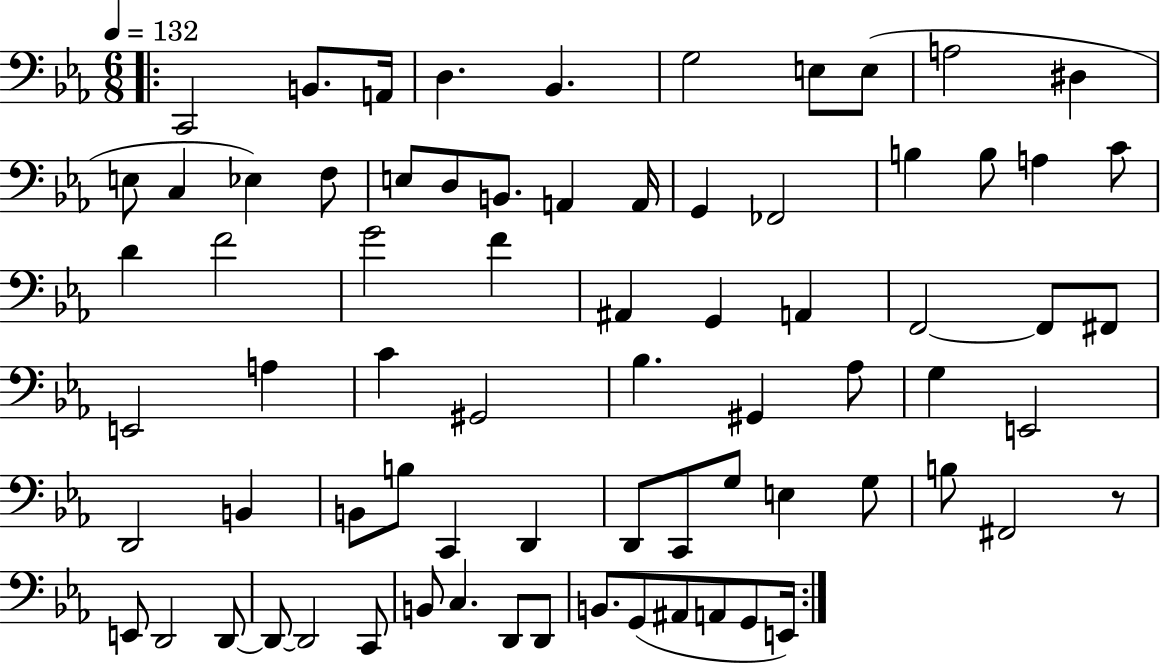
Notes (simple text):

C2/h B2/e. A2/s D3/q. Bb2/q. G3/h E3/e E3/e A3/h D#3/q E3/e C3/q Eb3/q F3/e E3/e D3/e B2/e. A2/q A2/s G2/q Fb2/h B3/q B3/e A3/q C4/e D4/q F4/h G4/h F4/q A#2/q G2/q A2/q F2/h F2/e F#2/e E2/h A3/q C4/q G#2/h Bb3/q. G#2/q Ab3/e G3/q E2/h D2/h B2/q B2/e B3/e C2/q D2/q D2/e C2/e G3/e E3/q G3/e B3/e F#2/h R/e E2/e D2/h D2/e D2/e D2/h C2/e B2/e C3/q. D2/e D2/e B2/e. G2/e A#2/e A2/e G2/e E2/s